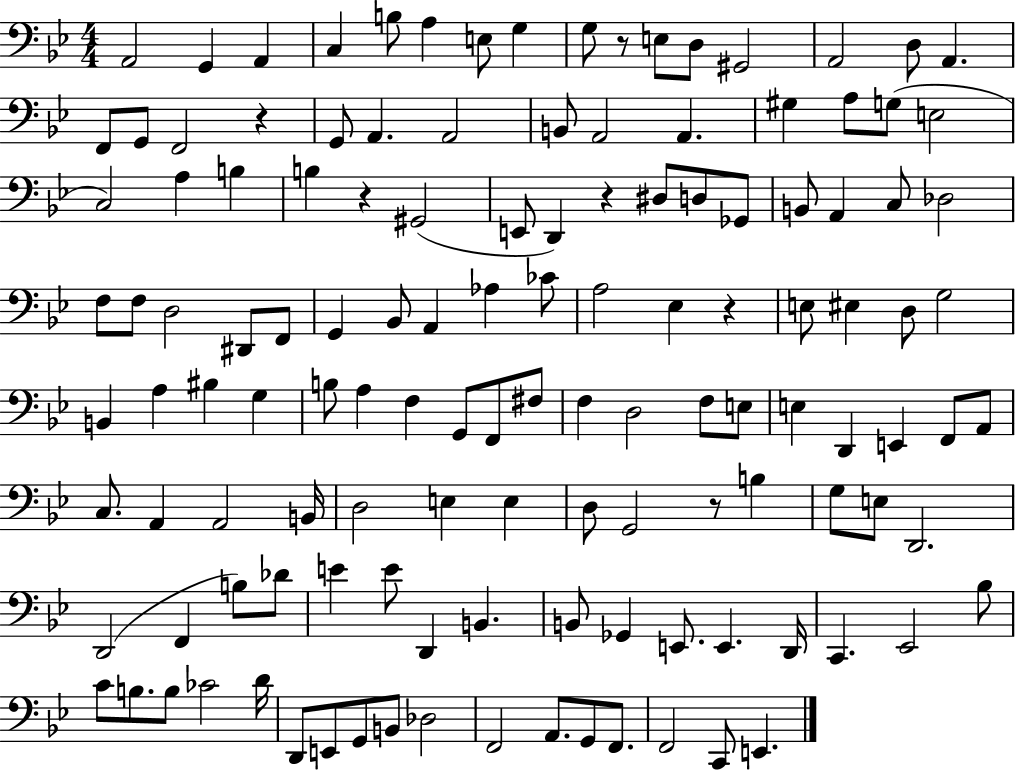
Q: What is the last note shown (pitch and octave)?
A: E2